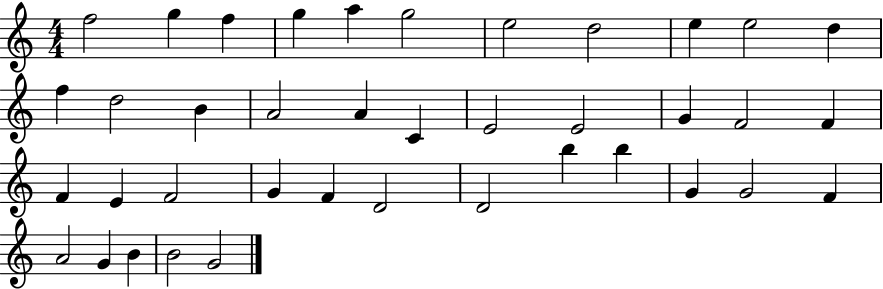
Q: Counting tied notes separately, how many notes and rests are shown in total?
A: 39